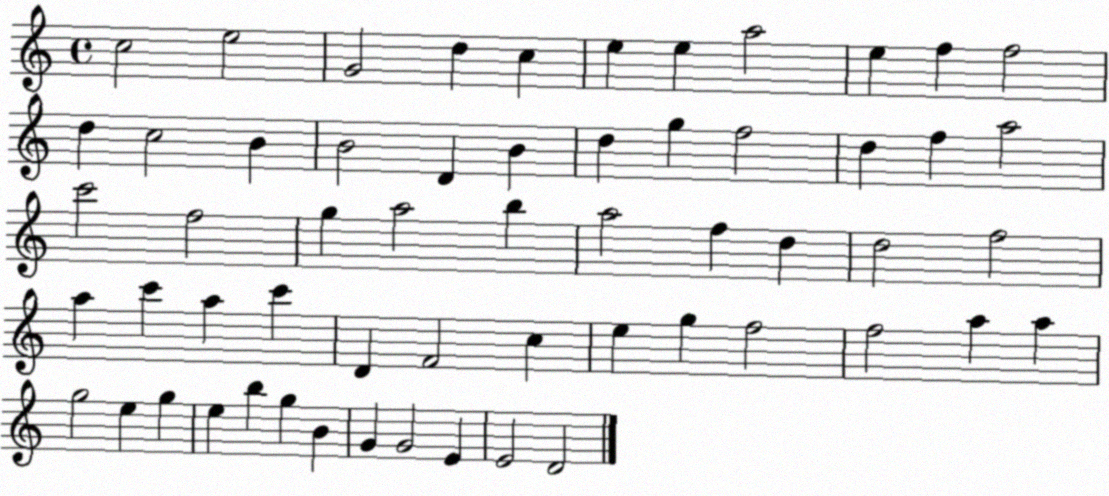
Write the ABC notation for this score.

X:1
T:
M:C
L:1/8
K:C
c4 e4 | G4 d2 c2 | e2 e2 a4 | e2 f2 f4 |
d2 c4 B2 | B4 D2 B2 | d2 g2 f4 | d2 f2 a4 |
c'4 f4 | g2 a4 b2 | a4 f2 d2 | d4 f4 |
a2 c'2 a2 c'2 | D2 F4 c2 | e2 g2 f4 | f4 a2 a2 |
g4 e2 g2 | e2 b2 g2 B2 | G2 G4 E2 | E4 D4 |]